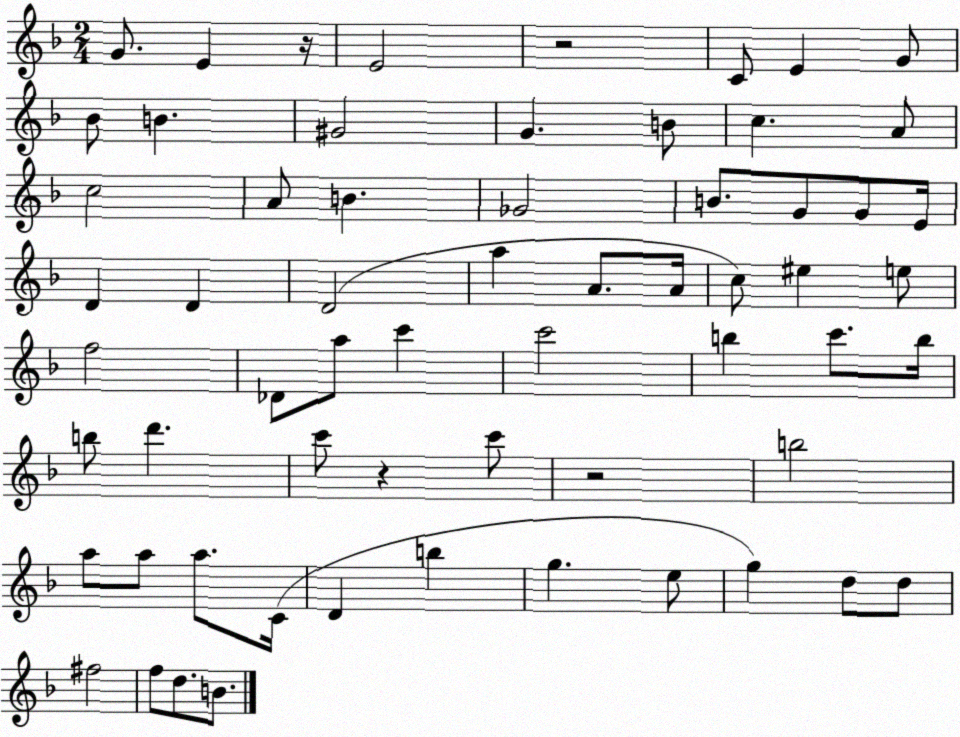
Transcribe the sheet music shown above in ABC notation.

X:1
T:
M:2/4
L:1/8
K:F
G3/2 E2 z/2 | E4 | z4 | C E2 G |
B =B3 | ^G4 | G3 =B | c3 A |
c4 | A =B3 | _G4 | =B3/2 G G E/2 |
D2 D2 | (D4 | a2 A3/2 A/2 | c) ^e2 =e |
f4 | _D a c'2 | c'4 | =b2 c'3/2 =b/2 |
=b d'3 | c' z2 c' | z4 | =b4 |
a a a3/2 (C/2 | D2 =b2 | g3 e | g2) d d |
^f4 | f d3/2 =B3/2 |]